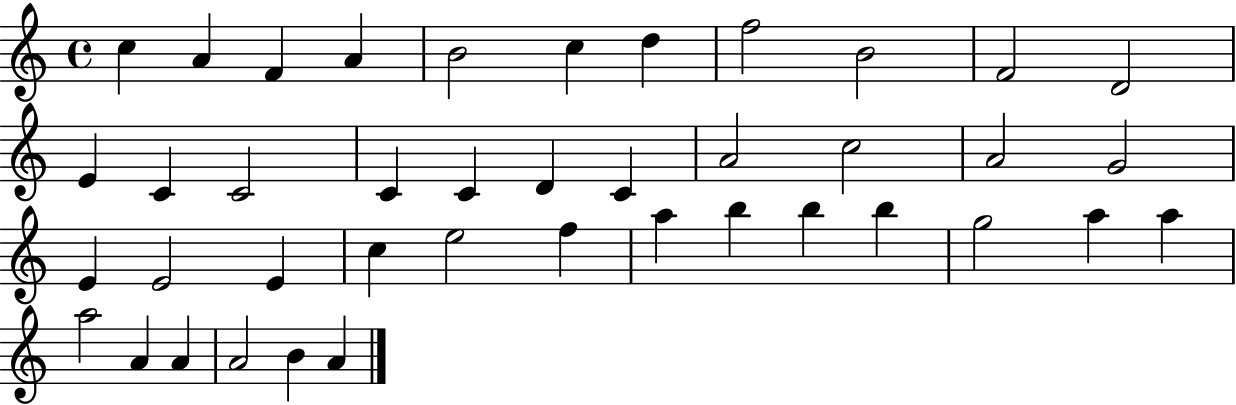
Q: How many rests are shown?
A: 0